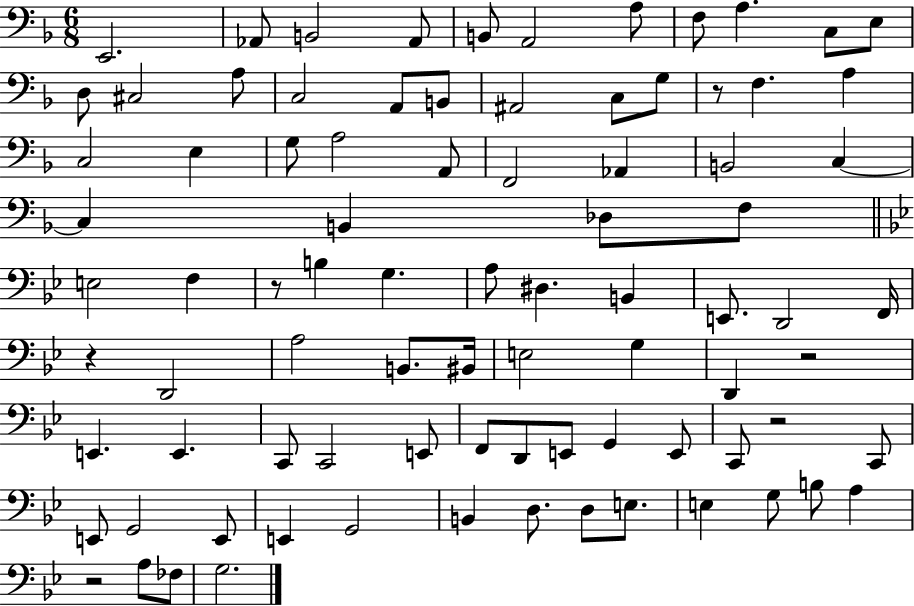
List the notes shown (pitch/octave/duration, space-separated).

E2/h. Ab2/e B2/h Ab2/e B2/e A2/h A3/e F3/e A3/q. C3/e E3/e D3/e C#3/h A3/e C3/h A2/e B2/e A#2/h C3/e G3/e R/e F3/q. A3/q C3/h E3/q G3/e A3/h A2/e F2/h Ab2/q B2/h C3/q C3/q B2/q Db3/e F3/e E3/h F3/q R/e B3/q G3/q. A3/e D#3/q. B2/q E2/e. D2/h F2/s R/q D2/h A3/h B2/e. B#2/s E3/h G3/q D2/q R/h E2/q. E2/q. C2/e C2/h E2/e F2/e D2/e E2/e G2/q E2/e C2/e R/h C2/e E2/e G2/h E2/e E2/q G2/h B2/q D3/e. D3/e E3/e. E3/q G3/e B3/e A3/q R/h A3/e Fb3/e G3/h.